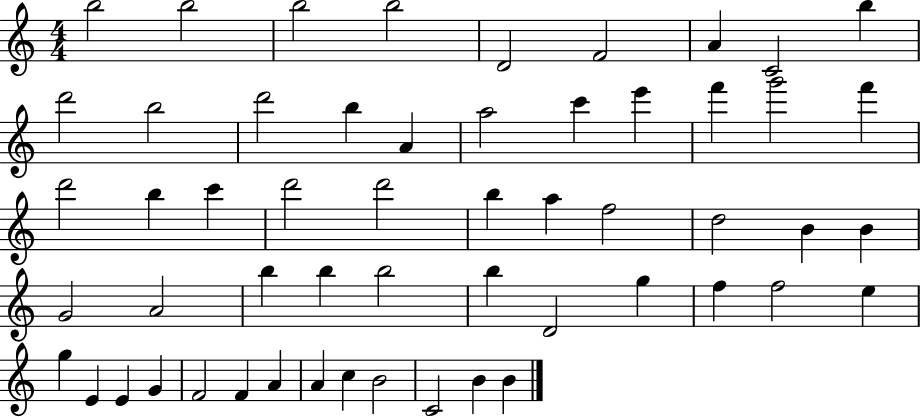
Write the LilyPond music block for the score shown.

{
  \clef treble
  \numericTimeSignature
  \time 4/4
  \key c \major
  b''2 b''2 | b''2 b''2 | d'2 f'2 | a'4 c'2 b''4 | \break d'''2 b''2 | d'''2 b''4 a'4 | a''2 c'''4 e'''4 | f'''4 g'''2 f'''4 | \break d'''2 b''4 c'''4 | d'''2 d'''2 | b''4 a''4 f''2 | d''2 b'4 b'4 | \break g'2 a'2 | b''4 b''4 b''2 | b''4 d'2 g''4 | f''4 f''2 e''4 | \break g''4 e'4 e'4 g'4 | f'2 f'4 a'4 | a'4 c''4 b'2 | c'2 b'4 b'4 | \break \bar "|."
}